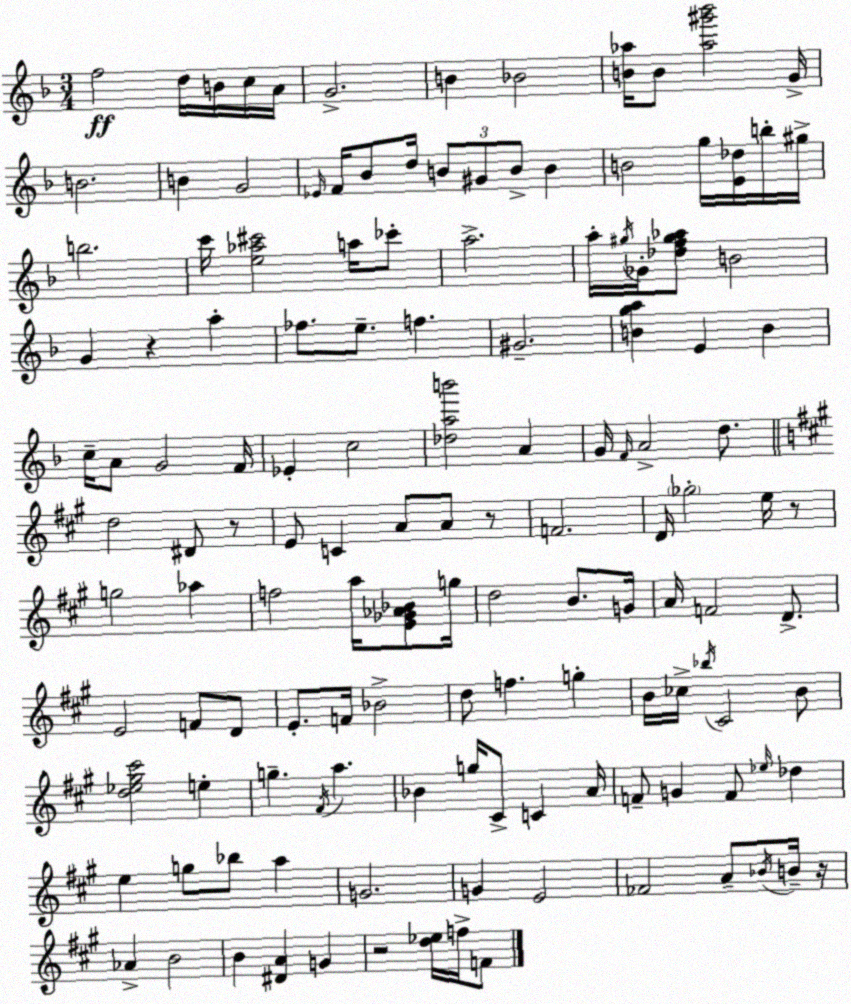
X:1
T:
M:3/4
L:1/8
K:Dm
!ff!f4 d/2 =B/2 c/2 A/2 | !accent!G6 | =B2 _B4 | [=B_a]/2 =B [_a^g'_b']4 !accent!=G/2 |
=B6 | =B2 G4 | {_E/2} F/2 B d/2 (3=B ^G !accent!=B =B2 | =B4 g/2 [E_d]/2 .=b/2 !accent!^g/2 |
=b6 | c'/2 [e_a^c']4 =a/2 ._c' | !accent!a6 | .a/2 {/^g/2} ._G/2 [_df^g_a] =B4 |
G2 z2 .a2 | _f3/2 !tenuto!e3/2 =f3 | !tenuto!^G6 | [=Bga]2 E2 =B2 |
!tenuto!c/2 A G4 F/2 | ._E2 c4 | [_da=b']4 A2 | G/2 {F/2} !accent!A4 d3/2 ||
K:A
d4 ^D z | E =C2 A A z | =F6 | D/2 ._g4 e/2 z |
=g4 _a2 | =f4 a/2 [E_G_A_B] =g/2 | d4 B3/2 =G/2 | A/2 =F4 !accent!D3/2 |
E4 =F D | .E3/2 =F/2 !accent!_B4 | d =f3 .=g2 | B/2 !accent!_c/2 {/_b/2} ^C4 =B |
[d_egc']4 .=e2 | !tenuto!=g3 {/F/2} a3 | _B2 =g/2 !accent!C =C2 A/2 | !tenuto!=F =G2 =F {_e/2} _d2 |
e2 =g _b a2 | =G6 | =G2 E4 | _F4 !tenuto!A {/_B/2} !tenuto!=B/2 z/2 |
!accent!_A2 B4 | B2 [^DA]2 =G2 | z4 [d_e]/2 !accent!=f/2 =F |]